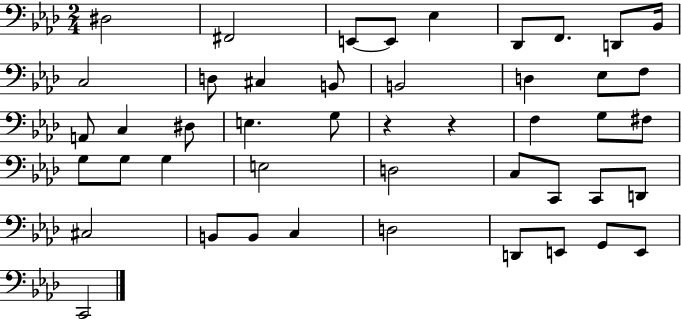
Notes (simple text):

D#3/h F#2/h E2/e E2/e Eb3/q Db2/e F2/e. D2/e Bb2/s C3/h D3/e C#3/q B2/e B2/h D3/q Eb3/e F3/e A2/e C3/q D#3/e E3/q. G3/e R/q R/q F3/q G3/e F#3/e G3/e G3/e G3/q E3/h D3/h C3/e C2/e C2/e D2/e C#3/h B2/e B2/e C3/q D3/h D2/e E2/e G2/e E2/e C2/h